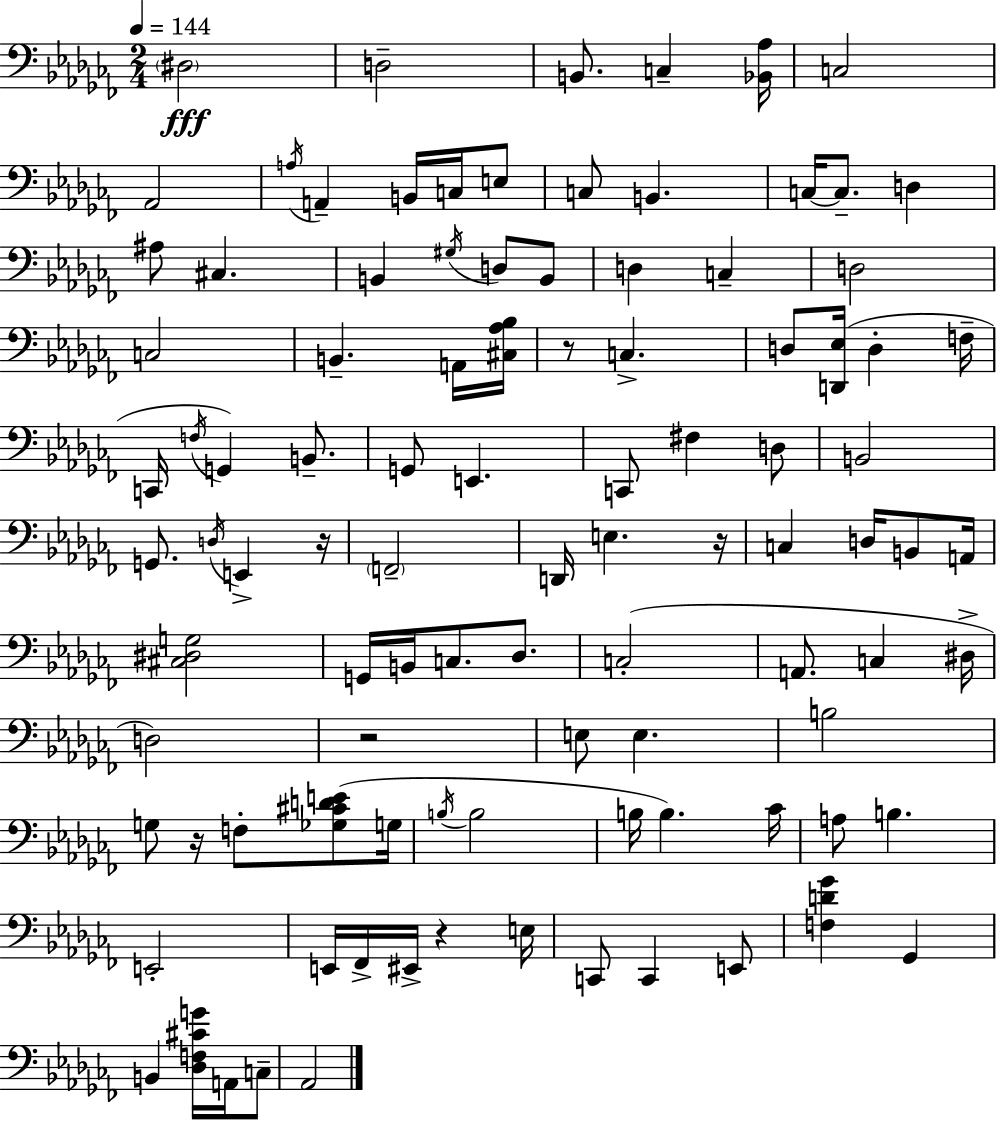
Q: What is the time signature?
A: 2/4